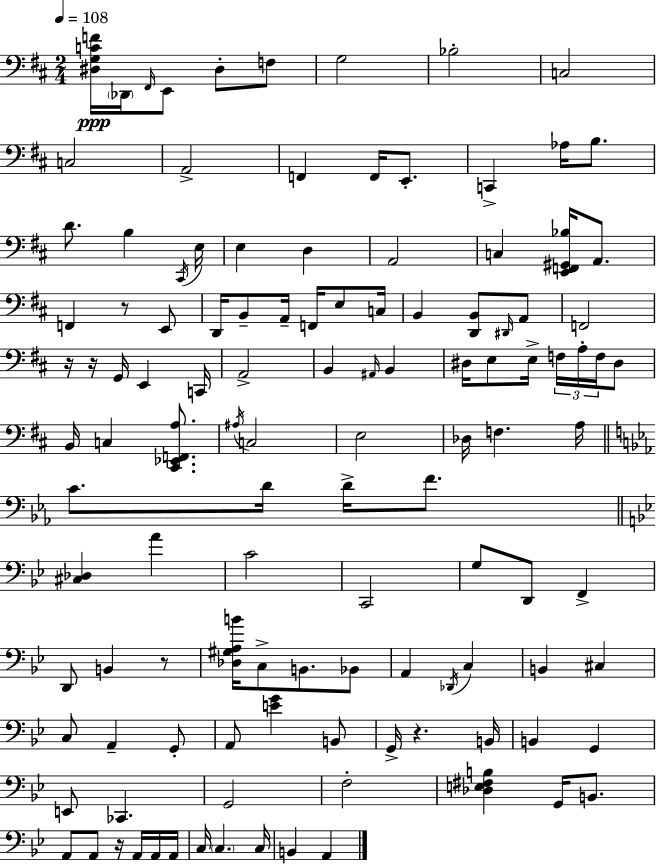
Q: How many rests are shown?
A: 6